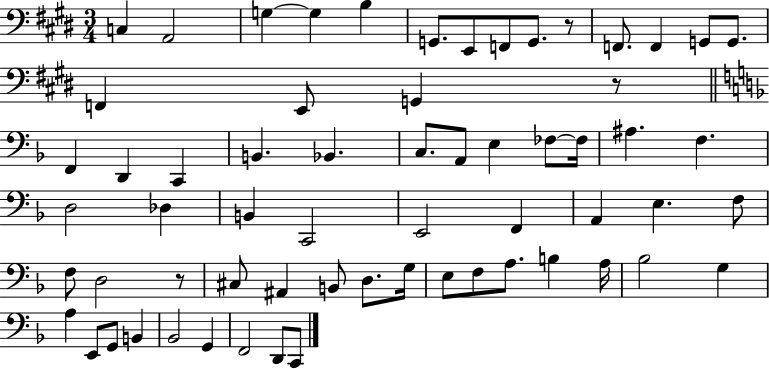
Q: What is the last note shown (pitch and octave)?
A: C2